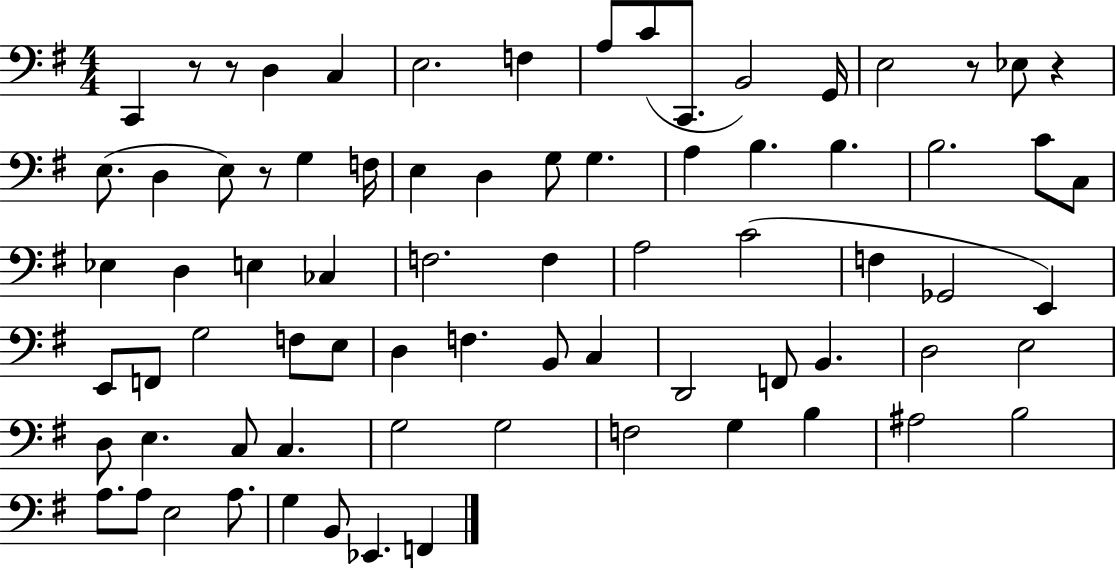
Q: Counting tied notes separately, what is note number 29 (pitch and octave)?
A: D3